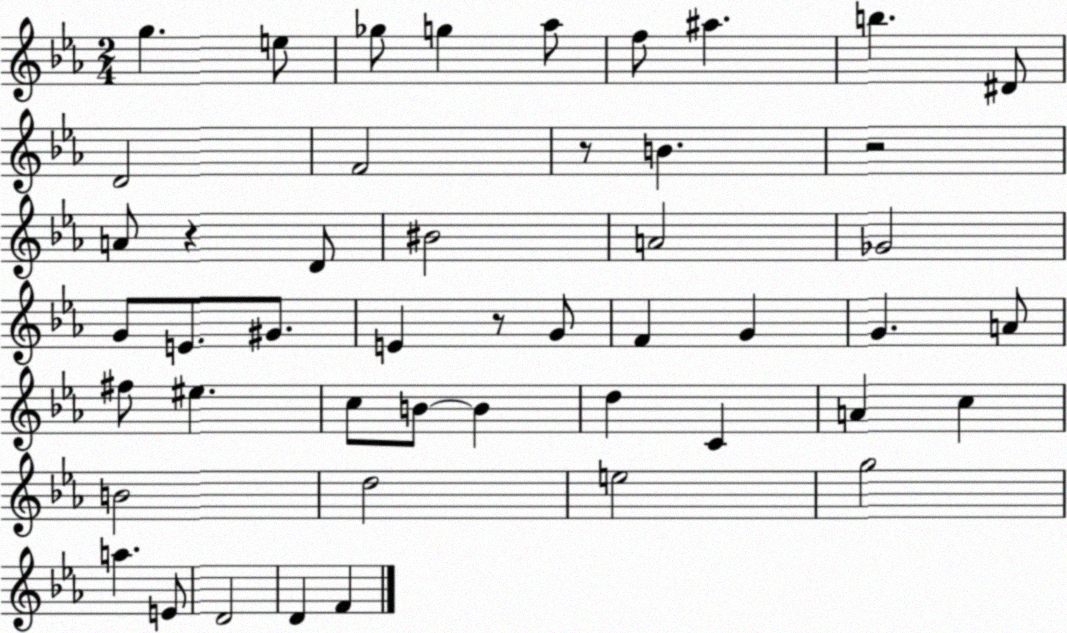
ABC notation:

X:1
T:
M:2/4
L:1/8
K:Eb
g3 =e | _g =g2 a | f ^a3 | =b3 ^D |
D4 | F4 | z =B3 | z4 |
=A z2 D | ^B4 | =A4 | _G4 |
G =E3/2 ^G3/2 | =E2 z G | F2 G2 | G3 =A |
^f ^e3 | c =B- =B2 | d2 C2 | =A2 c2 |
=B4 | d4 | =e4 | g4 |
=a3 =E | D4 | D2 F2 |]